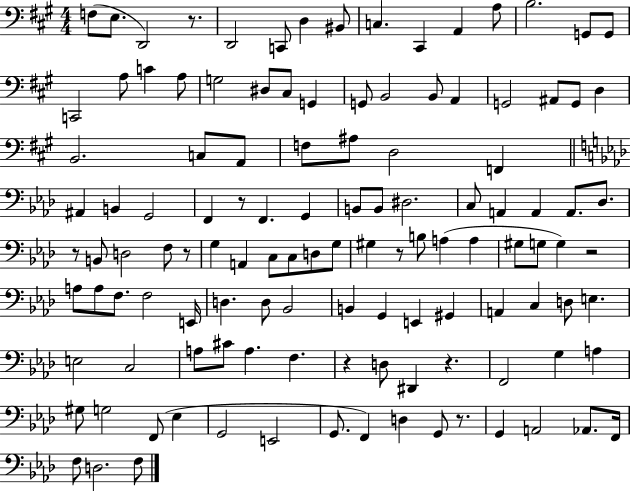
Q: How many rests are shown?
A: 9